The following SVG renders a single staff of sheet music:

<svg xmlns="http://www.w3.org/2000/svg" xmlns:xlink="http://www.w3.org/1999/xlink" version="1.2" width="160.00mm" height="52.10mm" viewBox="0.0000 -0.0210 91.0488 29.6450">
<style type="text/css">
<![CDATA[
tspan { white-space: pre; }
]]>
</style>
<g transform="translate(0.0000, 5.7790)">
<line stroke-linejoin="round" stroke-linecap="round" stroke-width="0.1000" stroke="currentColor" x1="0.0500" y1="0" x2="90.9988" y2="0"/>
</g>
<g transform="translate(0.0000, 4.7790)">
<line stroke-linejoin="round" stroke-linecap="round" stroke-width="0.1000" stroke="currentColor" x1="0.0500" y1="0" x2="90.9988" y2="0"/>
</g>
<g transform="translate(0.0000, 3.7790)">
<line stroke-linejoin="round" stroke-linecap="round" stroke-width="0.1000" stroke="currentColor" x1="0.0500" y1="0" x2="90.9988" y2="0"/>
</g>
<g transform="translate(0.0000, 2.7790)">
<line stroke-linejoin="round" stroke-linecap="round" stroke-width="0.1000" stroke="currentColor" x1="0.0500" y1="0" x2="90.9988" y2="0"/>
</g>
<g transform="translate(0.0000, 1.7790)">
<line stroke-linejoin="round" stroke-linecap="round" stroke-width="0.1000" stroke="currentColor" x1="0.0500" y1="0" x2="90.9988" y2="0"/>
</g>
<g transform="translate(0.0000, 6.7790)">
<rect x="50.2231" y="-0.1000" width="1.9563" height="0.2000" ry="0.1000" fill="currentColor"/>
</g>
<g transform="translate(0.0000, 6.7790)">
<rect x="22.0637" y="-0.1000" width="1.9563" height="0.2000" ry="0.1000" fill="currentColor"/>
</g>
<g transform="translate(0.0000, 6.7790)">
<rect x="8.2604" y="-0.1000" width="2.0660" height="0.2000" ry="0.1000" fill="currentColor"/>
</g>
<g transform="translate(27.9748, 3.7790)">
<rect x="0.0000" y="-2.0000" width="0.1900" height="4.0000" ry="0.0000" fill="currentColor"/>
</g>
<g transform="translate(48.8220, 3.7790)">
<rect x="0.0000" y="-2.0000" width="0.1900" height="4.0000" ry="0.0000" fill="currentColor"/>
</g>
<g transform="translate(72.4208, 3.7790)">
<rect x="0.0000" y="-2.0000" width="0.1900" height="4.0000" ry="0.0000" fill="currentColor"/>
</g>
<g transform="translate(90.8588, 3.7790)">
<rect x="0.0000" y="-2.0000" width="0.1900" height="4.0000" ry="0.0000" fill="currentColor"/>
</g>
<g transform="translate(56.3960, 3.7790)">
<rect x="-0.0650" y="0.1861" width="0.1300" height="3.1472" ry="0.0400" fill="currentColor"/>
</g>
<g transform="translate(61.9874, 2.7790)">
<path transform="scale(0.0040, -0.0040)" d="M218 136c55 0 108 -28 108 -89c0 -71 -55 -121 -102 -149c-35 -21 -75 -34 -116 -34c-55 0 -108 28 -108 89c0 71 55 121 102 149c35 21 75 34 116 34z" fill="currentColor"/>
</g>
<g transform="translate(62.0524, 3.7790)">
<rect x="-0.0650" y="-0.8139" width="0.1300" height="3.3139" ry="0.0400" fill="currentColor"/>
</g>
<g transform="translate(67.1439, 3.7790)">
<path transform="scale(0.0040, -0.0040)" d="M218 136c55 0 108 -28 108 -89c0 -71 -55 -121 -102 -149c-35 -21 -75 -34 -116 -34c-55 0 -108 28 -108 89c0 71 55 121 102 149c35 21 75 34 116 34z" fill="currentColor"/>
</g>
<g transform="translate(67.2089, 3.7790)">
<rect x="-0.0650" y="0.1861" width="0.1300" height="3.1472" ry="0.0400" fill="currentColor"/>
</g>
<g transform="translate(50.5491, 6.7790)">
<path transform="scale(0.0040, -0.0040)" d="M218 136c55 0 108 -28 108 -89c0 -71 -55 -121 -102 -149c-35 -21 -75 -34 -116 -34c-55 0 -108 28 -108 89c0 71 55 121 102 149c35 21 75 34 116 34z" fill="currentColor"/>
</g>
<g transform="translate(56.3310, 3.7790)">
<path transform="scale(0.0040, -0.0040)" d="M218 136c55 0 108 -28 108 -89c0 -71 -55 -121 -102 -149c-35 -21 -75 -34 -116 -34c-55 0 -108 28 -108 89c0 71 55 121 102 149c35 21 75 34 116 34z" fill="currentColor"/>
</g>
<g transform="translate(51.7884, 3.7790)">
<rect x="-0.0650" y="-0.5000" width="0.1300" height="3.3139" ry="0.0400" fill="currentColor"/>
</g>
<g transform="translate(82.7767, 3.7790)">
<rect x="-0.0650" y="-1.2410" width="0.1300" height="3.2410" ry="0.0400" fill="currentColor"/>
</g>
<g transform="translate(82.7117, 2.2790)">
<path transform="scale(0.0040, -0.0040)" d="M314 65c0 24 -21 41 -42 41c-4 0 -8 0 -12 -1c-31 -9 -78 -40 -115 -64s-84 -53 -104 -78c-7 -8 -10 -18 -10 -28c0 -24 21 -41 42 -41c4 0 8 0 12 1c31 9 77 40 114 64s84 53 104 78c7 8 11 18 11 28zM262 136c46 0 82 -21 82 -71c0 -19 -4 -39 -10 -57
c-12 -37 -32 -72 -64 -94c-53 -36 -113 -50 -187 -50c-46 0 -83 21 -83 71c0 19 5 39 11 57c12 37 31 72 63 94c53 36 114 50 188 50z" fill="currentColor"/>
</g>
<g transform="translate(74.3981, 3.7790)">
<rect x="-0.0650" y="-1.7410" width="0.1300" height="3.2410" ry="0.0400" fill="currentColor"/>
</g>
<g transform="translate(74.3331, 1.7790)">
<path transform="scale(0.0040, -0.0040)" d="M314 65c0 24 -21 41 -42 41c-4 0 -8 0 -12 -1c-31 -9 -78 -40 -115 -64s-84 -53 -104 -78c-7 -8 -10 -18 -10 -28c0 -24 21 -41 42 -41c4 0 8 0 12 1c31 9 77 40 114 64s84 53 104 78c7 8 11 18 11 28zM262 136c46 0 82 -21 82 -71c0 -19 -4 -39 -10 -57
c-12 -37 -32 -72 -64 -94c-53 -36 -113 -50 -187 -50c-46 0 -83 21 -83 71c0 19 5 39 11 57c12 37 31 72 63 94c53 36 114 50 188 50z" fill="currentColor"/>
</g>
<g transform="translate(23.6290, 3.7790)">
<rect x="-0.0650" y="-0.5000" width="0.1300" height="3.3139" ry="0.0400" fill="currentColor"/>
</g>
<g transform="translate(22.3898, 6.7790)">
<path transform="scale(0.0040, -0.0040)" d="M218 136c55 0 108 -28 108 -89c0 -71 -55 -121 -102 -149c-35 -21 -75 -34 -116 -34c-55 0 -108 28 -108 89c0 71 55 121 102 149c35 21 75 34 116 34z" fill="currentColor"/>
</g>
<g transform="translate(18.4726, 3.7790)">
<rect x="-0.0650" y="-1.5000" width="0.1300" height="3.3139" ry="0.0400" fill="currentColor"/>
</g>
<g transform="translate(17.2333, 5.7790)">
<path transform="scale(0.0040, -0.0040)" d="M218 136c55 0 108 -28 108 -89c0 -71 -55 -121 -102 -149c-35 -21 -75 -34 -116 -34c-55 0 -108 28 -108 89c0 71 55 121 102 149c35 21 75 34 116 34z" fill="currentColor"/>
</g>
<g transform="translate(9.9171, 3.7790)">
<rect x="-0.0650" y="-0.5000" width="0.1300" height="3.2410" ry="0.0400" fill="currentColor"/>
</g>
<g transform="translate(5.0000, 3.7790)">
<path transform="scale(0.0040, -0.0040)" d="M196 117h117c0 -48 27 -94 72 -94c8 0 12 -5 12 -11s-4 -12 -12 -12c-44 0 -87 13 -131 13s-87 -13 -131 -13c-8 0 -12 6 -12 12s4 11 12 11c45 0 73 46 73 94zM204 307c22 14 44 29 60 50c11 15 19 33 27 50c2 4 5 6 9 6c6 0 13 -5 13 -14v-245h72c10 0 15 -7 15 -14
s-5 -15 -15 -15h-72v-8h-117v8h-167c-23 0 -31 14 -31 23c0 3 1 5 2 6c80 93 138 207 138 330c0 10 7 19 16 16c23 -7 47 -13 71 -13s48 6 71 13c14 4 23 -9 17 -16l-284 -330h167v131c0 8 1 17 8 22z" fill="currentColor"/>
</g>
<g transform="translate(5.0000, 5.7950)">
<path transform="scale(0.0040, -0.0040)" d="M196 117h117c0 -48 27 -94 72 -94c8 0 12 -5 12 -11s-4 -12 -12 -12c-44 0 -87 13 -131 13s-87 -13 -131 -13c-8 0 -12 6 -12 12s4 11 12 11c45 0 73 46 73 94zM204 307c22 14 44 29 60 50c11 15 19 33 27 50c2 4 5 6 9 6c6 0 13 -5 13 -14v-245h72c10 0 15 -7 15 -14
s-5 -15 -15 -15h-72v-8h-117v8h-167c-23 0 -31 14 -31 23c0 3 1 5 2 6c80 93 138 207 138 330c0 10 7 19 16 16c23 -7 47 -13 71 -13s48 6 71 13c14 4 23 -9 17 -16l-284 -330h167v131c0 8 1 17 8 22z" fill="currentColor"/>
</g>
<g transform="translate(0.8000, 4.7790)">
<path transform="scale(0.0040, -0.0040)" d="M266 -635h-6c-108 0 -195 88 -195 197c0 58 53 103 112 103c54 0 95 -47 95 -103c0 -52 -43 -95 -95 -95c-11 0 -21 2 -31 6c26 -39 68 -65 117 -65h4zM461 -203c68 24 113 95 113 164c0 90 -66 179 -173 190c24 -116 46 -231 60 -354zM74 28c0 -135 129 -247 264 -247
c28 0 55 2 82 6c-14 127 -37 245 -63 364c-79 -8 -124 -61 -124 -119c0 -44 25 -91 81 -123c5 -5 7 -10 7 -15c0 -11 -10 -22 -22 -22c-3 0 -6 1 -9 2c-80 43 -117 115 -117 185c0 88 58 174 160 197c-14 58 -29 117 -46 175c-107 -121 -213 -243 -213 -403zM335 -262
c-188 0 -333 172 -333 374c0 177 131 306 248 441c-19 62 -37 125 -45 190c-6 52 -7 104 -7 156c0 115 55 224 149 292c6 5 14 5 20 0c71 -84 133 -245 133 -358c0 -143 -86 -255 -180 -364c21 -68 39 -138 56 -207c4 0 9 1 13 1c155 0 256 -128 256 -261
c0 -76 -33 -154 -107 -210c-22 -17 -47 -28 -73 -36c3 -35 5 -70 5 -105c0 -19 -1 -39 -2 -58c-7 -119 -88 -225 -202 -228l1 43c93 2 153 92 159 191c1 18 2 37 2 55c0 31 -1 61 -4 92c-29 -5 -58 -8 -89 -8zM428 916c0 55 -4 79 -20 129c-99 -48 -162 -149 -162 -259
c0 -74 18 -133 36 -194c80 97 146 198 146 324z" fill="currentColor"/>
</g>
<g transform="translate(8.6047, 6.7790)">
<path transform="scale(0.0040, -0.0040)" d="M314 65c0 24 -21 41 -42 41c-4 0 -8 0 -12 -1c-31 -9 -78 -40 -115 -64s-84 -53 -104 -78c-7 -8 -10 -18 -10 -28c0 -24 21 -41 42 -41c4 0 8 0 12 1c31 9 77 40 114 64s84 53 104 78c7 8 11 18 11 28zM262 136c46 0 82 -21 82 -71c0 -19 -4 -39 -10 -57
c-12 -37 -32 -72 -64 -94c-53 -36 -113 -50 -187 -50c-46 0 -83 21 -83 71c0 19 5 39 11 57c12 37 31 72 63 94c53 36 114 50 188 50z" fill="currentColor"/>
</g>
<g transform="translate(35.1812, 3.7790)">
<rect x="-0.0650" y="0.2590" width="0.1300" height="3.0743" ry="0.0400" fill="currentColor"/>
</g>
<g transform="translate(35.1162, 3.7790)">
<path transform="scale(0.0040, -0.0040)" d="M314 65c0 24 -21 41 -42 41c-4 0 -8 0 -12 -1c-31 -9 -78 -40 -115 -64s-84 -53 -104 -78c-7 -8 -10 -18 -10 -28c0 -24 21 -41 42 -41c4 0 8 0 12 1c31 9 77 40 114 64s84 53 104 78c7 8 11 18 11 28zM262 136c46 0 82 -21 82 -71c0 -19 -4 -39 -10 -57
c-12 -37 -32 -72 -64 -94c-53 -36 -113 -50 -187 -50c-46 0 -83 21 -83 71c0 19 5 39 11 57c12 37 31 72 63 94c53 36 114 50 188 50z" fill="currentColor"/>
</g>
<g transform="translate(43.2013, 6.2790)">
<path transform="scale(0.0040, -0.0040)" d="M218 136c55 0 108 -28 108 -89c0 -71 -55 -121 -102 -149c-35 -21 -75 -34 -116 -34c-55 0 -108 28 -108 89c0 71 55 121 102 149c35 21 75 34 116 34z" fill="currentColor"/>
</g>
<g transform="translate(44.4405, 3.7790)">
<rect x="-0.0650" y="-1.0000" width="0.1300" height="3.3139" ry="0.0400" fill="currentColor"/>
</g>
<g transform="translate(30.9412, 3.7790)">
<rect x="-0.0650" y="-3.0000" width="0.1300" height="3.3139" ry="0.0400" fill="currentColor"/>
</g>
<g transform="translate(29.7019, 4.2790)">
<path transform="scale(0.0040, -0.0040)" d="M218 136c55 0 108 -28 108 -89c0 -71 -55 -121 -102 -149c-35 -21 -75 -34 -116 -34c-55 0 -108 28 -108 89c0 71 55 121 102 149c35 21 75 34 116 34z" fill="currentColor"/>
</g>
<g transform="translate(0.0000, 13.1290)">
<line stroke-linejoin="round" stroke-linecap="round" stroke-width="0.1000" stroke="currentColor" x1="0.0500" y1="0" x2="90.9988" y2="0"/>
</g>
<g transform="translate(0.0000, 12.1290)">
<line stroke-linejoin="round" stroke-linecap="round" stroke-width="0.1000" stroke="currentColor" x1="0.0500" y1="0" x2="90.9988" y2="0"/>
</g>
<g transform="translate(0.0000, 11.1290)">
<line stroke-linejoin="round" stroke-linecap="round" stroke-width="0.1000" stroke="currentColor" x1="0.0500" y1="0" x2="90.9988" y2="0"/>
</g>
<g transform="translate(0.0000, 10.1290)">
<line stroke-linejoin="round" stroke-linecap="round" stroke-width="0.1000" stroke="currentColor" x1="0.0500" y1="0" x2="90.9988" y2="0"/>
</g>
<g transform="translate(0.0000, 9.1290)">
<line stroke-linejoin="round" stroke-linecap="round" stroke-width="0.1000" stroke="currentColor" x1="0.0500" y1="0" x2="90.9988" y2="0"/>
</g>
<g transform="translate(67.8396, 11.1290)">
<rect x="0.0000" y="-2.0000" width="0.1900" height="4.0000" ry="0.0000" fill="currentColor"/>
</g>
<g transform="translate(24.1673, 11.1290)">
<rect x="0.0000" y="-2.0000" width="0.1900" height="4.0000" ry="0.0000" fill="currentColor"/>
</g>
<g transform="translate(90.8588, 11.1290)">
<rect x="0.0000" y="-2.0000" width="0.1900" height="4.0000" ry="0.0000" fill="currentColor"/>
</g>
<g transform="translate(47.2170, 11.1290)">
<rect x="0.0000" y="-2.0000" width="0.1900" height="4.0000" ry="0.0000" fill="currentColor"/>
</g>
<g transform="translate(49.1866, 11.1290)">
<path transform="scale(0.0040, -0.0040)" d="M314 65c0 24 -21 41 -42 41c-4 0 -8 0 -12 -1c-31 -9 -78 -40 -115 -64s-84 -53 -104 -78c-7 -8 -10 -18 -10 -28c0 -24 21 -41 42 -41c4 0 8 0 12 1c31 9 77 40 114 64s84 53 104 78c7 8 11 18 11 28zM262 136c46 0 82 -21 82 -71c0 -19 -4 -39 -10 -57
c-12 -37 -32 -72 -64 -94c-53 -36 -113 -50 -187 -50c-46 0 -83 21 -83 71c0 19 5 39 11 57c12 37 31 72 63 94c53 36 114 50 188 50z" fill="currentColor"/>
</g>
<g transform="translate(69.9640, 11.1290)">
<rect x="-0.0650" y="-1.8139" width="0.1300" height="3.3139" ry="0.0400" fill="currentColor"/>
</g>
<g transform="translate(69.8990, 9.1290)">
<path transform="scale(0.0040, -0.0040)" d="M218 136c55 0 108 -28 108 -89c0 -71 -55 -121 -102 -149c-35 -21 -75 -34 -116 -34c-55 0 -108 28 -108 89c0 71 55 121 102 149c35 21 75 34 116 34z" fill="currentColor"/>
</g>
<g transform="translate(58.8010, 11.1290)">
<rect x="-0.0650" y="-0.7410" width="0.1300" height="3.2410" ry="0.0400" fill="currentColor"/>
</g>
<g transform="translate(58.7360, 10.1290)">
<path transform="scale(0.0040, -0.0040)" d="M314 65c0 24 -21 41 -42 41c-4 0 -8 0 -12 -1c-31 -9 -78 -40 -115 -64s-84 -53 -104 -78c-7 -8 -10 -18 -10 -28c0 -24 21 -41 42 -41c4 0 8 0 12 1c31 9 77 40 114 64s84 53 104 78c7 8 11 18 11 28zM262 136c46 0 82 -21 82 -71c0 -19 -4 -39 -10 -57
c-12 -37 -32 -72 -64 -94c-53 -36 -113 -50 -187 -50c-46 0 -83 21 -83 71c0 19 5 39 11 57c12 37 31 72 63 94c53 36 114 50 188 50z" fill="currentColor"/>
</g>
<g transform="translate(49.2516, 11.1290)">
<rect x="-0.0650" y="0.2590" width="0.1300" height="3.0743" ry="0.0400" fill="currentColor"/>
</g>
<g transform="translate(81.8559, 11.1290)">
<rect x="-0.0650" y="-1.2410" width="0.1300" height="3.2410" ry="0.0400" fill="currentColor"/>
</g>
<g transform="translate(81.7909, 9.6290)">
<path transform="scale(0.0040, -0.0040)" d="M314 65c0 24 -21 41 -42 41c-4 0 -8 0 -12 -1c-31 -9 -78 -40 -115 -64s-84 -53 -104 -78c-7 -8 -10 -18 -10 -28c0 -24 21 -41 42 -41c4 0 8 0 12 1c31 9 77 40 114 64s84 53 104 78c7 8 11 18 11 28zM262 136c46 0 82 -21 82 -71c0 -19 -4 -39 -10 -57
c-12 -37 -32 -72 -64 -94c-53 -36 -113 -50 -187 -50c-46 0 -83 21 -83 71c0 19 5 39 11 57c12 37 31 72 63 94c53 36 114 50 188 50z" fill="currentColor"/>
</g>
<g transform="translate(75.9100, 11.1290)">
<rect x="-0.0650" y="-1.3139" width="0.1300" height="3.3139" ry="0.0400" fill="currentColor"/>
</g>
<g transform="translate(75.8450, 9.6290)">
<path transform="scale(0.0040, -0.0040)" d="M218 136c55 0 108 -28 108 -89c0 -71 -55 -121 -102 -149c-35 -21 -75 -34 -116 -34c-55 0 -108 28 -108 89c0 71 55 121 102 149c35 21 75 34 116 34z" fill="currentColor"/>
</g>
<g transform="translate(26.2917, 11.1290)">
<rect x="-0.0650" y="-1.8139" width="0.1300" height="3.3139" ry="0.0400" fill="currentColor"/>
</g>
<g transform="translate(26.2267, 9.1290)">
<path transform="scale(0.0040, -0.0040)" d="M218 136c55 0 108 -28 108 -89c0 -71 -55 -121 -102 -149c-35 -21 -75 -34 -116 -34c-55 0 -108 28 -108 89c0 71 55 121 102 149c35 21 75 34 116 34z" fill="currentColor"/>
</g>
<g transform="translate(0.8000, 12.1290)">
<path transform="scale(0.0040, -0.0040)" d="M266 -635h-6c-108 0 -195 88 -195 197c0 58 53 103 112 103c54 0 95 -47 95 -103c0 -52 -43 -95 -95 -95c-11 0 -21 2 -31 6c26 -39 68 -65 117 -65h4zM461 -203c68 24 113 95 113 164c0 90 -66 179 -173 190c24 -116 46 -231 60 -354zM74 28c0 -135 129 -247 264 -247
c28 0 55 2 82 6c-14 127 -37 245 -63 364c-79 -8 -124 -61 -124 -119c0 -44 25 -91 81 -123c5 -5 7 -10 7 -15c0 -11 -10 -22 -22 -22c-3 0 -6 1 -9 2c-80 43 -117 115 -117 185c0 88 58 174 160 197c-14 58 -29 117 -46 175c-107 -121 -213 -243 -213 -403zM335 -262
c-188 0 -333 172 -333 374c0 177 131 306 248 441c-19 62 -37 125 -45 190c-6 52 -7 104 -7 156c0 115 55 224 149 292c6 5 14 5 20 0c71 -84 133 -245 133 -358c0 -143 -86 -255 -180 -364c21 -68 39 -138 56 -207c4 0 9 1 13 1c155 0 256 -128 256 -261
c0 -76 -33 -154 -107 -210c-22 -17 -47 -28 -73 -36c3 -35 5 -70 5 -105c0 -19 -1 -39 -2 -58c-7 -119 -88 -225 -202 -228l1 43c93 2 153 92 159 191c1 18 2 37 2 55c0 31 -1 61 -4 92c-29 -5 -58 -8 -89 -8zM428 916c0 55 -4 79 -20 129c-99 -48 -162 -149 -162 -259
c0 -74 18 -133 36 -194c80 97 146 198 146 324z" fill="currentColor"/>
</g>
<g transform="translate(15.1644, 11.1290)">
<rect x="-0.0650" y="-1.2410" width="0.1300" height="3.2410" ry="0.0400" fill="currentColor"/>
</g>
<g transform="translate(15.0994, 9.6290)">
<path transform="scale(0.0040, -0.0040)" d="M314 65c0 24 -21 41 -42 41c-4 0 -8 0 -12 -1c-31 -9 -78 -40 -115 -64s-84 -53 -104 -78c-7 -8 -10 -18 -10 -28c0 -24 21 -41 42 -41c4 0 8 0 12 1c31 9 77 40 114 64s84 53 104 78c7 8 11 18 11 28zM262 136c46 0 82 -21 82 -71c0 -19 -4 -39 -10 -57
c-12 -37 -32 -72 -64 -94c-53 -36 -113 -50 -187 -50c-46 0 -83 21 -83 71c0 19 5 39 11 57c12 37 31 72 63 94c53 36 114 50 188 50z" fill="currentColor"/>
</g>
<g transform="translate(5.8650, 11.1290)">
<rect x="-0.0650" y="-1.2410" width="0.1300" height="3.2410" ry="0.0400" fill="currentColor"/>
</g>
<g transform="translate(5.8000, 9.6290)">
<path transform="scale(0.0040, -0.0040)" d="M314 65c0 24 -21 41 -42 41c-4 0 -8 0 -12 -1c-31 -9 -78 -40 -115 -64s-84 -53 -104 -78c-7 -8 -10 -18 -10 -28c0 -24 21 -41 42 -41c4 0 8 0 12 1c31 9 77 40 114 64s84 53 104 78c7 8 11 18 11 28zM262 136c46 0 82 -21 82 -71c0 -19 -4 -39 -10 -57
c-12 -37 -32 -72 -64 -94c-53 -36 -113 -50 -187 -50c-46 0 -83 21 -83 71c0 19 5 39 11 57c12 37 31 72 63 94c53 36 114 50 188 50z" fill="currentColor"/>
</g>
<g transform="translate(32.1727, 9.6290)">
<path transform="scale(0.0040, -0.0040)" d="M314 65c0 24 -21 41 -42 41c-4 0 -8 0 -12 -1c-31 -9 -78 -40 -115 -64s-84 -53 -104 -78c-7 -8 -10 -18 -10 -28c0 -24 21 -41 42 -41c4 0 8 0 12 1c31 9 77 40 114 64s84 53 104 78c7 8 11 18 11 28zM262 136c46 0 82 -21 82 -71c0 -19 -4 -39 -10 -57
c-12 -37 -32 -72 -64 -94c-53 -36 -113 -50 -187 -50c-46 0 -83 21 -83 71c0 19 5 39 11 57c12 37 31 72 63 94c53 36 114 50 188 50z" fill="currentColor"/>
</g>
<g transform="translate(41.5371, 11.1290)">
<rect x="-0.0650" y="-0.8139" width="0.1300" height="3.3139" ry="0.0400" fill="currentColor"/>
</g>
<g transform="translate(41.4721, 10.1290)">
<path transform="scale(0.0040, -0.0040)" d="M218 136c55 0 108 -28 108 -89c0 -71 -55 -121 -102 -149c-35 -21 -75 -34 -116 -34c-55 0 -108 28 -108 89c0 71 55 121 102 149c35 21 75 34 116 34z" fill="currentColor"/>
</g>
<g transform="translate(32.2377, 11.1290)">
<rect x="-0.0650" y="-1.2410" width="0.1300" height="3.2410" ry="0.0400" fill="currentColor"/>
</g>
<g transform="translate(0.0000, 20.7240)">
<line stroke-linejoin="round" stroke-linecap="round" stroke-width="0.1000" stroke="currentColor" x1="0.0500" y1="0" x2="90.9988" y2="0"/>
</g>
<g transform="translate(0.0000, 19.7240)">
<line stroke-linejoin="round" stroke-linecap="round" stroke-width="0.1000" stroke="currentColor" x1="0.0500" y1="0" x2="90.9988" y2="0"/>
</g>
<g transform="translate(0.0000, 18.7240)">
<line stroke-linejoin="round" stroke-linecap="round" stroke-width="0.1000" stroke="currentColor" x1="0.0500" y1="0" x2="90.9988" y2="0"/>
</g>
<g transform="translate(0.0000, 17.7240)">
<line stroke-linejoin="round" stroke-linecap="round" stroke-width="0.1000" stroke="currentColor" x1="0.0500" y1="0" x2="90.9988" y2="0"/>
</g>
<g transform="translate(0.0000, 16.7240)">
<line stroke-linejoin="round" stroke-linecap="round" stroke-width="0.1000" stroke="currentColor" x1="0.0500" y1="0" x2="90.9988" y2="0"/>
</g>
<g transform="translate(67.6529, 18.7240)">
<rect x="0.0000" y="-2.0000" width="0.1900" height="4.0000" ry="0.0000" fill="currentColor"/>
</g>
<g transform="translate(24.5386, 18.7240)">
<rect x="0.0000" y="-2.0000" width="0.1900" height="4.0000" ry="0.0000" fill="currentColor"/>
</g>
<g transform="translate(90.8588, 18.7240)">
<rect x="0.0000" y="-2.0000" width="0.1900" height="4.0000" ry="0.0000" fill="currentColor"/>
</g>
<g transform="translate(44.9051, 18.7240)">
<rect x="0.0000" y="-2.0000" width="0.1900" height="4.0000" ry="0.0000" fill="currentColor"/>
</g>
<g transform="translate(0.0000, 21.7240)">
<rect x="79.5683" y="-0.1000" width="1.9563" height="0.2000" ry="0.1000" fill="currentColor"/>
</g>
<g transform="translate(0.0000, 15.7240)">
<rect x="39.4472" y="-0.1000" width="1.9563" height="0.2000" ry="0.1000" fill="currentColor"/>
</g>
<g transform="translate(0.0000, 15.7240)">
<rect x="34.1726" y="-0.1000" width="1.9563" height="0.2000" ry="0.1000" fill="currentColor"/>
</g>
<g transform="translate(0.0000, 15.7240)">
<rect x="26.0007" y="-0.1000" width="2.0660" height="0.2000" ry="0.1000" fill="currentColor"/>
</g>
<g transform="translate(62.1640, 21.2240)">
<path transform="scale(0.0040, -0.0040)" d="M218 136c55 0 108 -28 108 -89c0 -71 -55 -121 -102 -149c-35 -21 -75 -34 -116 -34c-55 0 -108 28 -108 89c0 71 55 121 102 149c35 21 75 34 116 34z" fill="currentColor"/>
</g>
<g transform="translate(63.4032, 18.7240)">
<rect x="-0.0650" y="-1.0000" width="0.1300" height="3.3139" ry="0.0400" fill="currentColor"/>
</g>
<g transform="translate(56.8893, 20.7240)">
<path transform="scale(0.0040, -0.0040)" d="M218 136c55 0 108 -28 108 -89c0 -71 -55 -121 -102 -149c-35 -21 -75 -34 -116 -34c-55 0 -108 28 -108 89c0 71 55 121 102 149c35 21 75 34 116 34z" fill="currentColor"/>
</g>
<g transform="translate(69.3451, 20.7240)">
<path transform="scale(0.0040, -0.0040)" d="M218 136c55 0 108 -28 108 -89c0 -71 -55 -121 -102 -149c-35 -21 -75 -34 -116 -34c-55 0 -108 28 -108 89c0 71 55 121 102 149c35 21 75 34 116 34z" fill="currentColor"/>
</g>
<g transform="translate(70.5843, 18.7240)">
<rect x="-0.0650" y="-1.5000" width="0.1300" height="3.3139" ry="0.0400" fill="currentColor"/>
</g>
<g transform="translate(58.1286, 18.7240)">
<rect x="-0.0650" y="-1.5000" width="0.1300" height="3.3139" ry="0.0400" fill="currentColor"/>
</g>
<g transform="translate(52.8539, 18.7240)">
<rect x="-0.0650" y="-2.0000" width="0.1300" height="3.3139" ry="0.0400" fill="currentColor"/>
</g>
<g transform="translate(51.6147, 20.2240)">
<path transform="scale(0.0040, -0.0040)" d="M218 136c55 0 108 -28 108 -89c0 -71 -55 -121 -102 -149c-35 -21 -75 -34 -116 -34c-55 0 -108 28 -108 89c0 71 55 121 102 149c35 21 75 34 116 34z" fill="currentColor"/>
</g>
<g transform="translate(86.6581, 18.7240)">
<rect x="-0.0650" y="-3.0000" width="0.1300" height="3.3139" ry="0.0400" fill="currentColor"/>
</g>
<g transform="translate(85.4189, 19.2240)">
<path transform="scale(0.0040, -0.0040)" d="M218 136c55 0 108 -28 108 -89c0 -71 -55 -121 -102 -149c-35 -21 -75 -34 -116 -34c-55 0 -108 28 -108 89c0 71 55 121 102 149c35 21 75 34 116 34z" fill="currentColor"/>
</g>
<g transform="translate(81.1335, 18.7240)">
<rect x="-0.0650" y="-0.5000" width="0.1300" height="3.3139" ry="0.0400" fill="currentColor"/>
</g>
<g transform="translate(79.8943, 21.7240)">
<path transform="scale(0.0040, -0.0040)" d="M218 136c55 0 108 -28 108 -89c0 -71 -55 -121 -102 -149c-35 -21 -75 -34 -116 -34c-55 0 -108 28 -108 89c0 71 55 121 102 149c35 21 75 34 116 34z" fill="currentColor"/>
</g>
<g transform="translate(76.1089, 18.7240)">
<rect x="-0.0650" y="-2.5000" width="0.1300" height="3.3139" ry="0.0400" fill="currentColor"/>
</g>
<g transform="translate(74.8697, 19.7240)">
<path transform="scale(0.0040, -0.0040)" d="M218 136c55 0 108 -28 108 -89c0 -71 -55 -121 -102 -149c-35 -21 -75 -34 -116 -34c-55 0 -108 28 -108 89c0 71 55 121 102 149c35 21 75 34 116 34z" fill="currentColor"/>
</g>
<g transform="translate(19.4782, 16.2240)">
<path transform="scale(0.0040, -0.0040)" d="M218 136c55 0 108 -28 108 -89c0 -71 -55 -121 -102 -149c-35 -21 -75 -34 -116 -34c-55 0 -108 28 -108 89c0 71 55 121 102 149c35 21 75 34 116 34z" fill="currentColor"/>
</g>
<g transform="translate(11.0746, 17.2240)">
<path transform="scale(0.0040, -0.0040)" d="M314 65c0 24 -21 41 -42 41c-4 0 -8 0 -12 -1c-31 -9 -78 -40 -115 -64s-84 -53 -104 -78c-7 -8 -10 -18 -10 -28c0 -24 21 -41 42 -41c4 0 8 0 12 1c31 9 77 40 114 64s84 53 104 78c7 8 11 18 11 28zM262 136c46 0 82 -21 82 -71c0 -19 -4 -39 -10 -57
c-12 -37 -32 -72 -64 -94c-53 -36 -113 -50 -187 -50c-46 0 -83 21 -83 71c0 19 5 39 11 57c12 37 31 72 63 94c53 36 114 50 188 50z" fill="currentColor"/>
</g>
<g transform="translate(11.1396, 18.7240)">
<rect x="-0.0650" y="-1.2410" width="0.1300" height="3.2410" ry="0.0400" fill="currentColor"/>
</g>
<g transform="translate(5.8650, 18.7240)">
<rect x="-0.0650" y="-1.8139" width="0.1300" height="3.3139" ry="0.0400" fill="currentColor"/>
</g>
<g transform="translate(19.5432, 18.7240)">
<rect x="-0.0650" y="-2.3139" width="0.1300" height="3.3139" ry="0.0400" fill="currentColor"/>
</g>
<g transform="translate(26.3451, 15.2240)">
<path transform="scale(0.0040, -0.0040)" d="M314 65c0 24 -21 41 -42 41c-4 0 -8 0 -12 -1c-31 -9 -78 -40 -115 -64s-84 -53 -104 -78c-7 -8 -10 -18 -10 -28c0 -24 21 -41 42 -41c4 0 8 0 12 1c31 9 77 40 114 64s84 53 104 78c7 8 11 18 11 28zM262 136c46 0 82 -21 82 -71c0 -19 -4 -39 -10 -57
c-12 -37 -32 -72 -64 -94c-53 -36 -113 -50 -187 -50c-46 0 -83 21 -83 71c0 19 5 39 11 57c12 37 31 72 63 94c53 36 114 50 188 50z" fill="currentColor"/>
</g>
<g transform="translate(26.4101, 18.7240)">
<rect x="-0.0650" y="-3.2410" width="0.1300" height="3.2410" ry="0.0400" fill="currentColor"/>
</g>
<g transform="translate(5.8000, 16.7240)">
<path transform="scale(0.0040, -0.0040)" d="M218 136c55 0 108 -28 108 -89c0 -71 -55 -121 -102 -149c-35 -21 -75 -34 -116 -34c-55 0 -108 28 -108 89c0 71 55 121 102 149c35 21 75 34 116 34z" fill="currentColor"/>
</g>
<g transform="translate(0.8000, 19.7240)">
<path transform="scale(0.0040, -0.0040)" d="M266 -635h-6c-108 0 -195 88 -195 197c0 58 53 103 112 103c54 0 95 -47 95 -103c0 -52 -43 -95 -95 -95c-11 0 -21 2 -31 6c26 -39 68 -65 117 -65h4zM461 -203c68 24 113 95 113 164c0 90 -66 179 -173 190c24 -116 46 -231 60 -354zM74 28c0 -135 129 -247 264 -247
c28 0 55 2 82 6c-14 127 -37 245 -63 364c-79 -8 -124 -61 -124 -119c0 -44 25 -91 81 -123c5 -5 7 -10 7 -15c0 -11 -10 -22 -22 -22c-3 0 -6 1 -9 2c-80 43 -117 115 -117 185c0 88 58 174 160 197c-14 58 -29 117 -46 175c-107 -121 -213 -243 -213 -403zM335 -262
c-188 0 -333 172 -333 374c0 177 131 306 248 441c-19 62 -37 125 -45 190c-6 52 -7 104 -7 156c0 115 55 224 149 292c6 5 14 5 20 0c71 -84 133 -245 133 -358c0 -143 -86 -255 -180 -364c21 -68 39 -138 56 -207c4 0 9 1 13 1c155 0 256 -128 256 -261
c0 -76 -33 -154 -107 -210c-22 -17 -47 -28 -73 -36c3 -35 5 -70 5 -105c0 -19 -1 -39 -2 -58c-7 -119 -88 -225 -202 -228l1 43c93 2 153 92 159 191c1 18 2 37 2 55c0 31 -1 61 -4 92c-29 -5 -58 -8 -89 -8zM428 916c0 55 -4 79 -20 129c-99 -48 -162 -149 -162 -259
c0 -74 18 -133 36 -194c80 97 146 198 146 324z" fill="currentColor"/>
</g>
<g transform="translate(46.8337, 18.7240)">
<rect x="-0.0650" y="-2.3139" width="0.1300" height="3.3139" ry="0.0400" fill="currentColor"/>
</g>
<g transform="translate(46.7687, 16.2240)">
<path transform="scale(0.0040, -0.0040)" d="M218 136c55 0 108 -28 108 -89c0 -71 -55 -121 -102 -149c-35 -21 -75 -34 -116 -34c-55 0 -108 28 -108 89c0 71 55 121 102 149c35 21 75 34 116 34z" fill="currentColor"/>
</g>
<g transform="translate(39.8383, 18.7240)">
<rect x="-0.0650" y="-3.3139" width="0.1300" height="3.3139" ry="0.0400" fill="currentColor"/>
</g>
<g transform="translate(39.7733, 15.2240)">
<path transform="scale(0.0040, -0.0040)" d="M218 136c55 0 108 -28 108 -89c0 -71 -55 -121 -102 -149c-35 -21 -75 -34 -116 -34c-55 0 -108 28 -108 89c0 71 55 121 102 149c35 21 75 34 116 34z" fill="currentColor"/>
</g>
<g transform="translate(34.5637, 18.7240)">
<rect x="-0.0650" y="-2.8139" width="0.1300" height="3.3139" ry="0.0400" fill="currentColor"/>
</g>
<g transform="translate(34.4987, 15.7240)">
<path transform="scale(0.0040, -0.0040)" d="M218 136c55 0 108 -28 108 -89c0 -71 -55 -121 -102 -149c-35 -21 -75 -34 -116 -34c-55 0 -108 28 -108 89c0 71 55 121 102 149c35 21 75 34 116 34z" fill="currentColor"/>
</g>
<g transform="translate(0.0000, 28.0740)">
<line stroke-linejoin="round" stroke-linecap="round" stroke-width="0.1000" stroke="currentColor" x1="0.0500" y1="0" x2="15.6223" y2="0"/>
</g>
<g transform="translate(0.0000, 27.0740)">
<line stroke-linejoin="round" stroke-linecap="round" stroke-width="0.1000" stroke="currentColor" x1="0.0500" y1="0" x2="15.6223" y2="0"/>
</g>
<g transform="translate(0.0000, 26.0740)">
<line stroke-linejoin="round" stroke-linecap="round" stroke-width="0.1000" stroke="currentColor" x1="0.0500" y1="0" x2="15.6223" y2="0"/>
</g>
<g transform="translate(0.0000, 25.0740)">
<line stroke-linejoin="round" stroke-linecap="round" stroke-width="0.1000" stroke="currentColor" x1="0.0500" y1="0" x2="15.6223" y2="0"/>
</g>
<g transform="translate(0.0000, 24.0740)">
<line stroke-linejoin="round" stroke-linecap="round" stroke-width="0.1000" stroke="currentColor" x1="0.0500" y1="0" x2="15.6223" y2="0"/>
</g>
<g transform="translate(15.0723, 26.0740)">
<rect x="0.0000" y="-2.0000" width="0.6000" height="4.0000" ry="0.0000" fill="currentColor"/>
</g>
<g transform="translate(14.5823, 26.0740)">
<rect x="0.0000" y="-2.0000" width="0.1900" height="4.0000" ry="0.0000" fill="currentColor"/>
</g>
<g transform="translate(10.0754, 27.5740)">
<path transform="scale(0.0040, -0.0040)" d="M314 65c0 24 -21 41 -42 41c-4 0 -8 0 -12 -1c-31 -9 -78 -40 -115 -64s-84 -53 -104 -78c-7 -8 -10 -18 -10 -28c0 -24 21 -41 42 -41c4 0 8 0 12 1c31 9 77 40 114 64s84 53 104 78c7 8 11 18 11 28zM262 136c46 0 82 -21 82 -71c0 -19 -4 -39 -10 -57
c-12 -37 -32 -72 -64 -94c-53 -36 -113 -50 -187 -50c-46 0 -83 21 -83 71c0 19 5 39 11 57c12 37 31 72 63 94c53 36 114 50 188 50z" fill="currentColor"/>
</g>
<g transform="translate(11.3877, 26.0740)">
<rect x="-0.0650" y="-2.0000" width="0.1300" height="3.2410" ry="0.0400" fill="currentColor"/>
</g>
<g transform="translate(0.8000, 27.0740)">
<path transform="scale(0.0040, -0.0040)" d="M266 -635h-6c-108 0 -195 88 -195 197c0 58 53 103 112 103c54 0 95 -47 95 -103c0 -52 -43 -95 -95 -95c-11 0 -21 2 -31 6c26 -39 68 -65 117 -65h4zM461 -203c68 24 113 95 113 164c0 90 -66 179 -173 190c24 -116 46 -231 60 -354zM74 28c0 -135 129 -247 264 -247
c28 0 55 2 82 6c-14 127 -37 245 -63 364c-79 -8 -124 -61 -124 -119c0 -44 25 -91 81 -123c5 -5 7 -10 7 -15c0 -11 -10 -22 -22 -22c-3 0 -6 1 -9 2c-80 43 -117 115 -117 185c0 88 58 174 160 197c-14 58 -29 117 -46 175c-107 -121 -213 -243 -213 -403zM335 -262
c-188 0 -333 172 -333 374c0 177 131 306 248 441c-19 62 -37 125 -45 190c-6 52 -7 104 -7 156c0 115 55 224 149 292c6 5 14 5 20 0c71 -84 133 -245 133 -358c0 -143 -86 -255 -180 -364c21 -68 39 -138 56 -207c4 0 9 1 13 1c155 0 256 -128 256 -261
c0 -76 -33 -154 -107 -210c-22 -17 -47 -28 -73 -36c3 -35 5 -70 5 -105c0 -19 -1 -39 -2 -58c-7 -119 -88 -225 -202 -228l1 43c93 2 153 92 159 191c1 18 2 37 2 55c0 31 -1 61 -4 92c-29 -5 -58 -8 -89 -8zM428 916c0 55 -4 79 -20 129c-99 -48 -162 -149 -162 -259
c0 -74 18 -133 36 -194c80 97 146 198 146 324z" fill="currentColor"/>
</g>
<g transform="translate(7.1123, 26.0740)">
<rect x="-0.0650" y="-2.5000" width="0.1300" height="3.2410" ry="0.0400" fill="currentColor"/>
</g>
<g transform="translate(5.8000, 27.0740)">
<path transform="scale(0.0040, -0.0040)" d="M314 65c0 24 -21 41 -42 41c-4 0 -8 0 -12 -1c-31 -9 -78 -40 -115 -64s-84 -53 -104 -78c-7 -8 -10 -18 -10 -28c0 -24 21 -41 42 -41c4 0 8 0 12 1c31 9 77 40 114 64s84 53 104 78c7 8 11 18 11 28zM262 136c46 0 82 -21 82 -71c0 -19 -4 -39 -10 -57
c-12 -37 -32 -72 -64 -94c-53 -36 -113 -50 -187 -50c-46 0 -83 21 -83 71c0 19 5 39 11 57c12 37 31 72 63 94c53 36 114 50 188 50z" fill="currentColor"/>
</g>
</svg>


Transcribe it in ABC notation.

X:1
T:
M:4/4
L:1/8
K:C
C4 E2 C2 | A2 B4 D2 | C2 B2 d2 B2 | f4 e4 |
e4 e4 | f2 e4 d2 | B4 d4 | f2 e2 e4 |
f2 e4 g2 | b4 a2 b2 | g2 F2 E2 D2 | E2 G2 C2 A2 |
G4 F4 |]